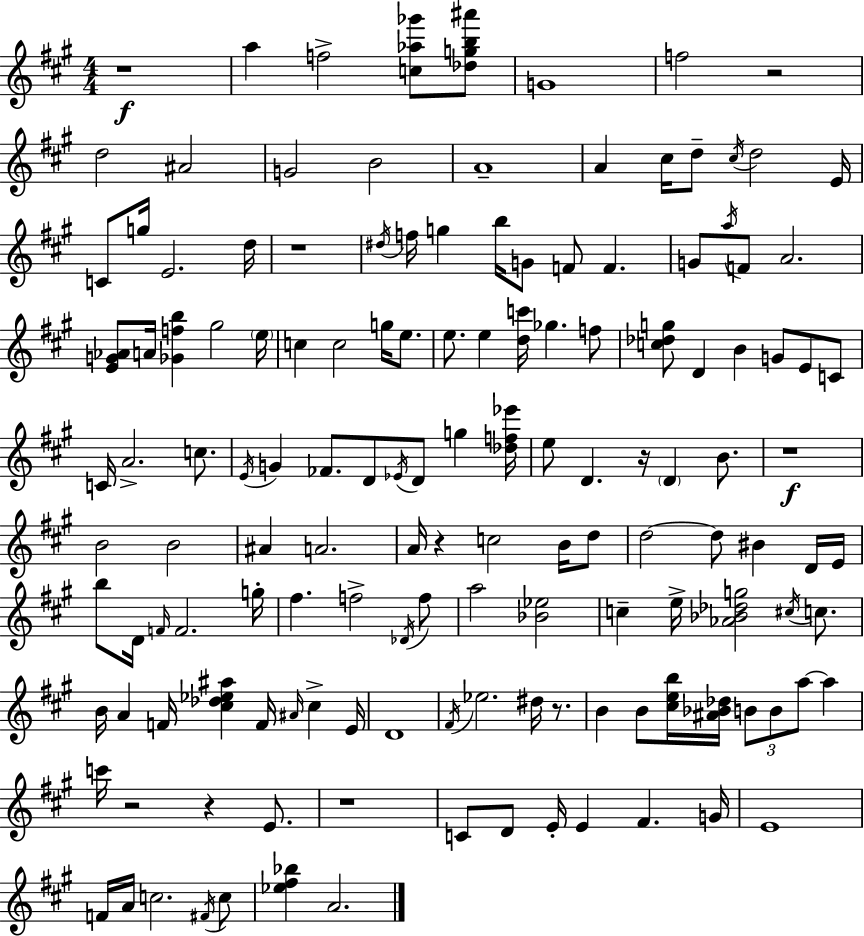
X:1
T:
M:4/4
L:1/8
K:A
!f!z8 | a2 !accent!=f4 [=c_a_g'] [_d=gb^a'] | =G8 | =f4 z4 |
d4 ^A4 | =G4 B4 | !tenuto!A8 | A2 c/2 !tenuto!d {/c/2} d4 E/2 |
=C =g/2 E6 d/2 | z8 | {/^d/2} =f/2 =g2 b/2 =G =F =F3 | =G {/a/2} =F A6 |
[E=G_A] =A/2 [_G=fb]2 ^g4 e/2 | =c2 =c4 =g/2 e3/2 | e3/2 e2 [d=c']/2 _g3 =f | [=c_d=g] =D2 B2 =G E =C |
=C/2 !accent!A6 =c3/2 | {/E/2} =G2 _F3/2 D {/_E/2} D =g2 [_d=f_e']/2 | e D3 z/2 D2 B3/2 | !f!z8 |
B4 B4 | ^A2 =A6 | A/2 z2 =c4 B/2 d | d4- d ^B2 D/2 E/2 |
b D/2 {=F/2} =F6 .=g/2 | f3 !accent!=f4 {/_D/2} =f | a4 [_B_e]4 | !tenuto!=c2 !accent!e/2 [_A_B_d=g]4 {/^c/2} =c3/2 |
B/2 A2 =F/2 [c_d_e^a]2 =F/2 {^A/2} !accent!c2 =E/2 | D8 | {/F/2} _e6 ^d/2 z3/2 | B2 B [ceb]/2 [^A_B_d]/2 (3=B =B =a- =a2 |
=c'/2 z4 z2 E3/2 | z8 | =C D .E/2 E2 F3 =G/2 | E8 |
=F/2 A/2 =c6 {/^F/2} =c | [_ef_b]2 A6 |]